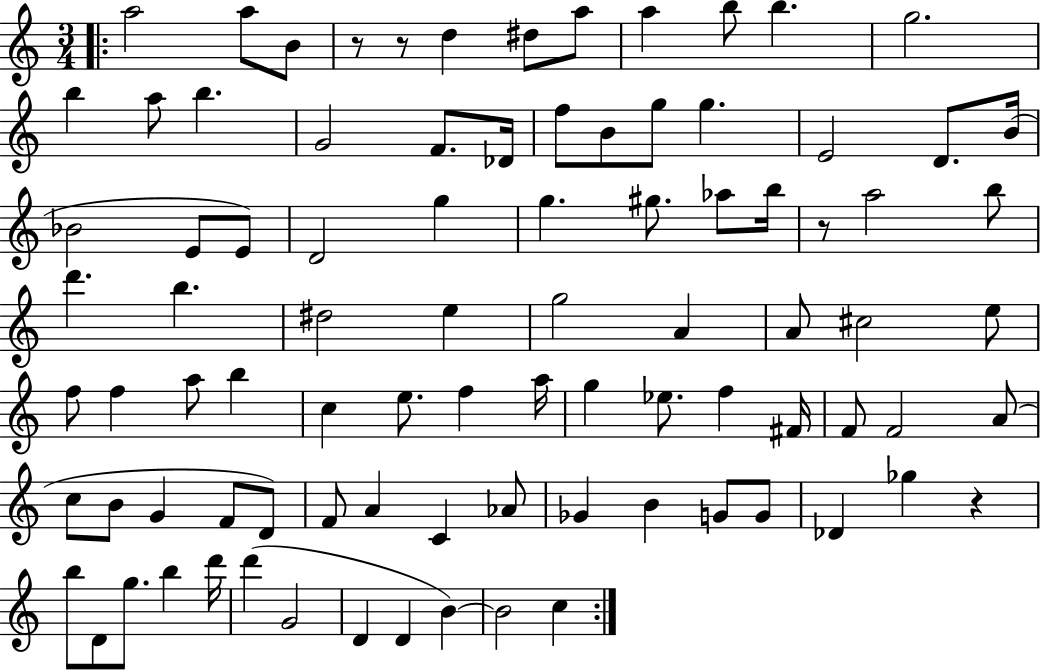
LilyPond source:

{
  \clef treble
  \numericTimeSignature
  \time 3/4
  \key c \major
  \repeat volta 2 { \bar ".|:" a''2 a''8 b'8 | r8 r8 d''4 dis''8 a''8 | a''4 b''8 b''4. | g''2. | \break b''4 a''8 b''4. | g'2 f'8. des'16 | f''8 b'8 g''8 g''4. | e'2 d'8. b'16( | \break bes'2 e'8 e'8) | d'2 g''4 | g''4. gis''8. aes''8 b''16 | r8 a''2 b''8 | \break d'''4. b''4. | dis''2 e''4 | g''2 a'4 | a'8 cis''2 e''8 | \break f''8 f''4 a''8 b''4 | c''4 e''8. f''4 a''16 | g''4 ees''8. f''4 fis'16 | f'8 f'2 a'8( | \break c''8 b'8 g'4 f'8 d'8) | f'8 a'4 c'4 aes'8 | ges'4 b'4 g'8 g'8 | des'4 ges''4 r4 | \break b''8 d'8 g''8. b''4 d'''16 | d'''4( g'2 | d'4 d'4 b'4~) | b'2 c''4 | \break }
}